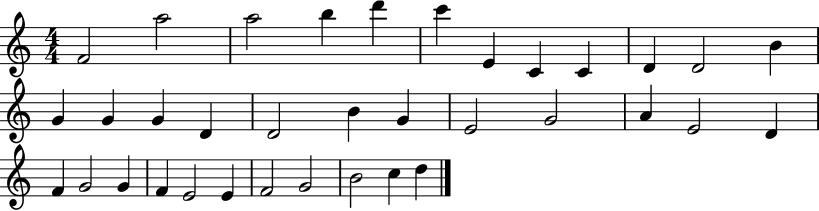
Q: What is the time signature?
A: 4/4